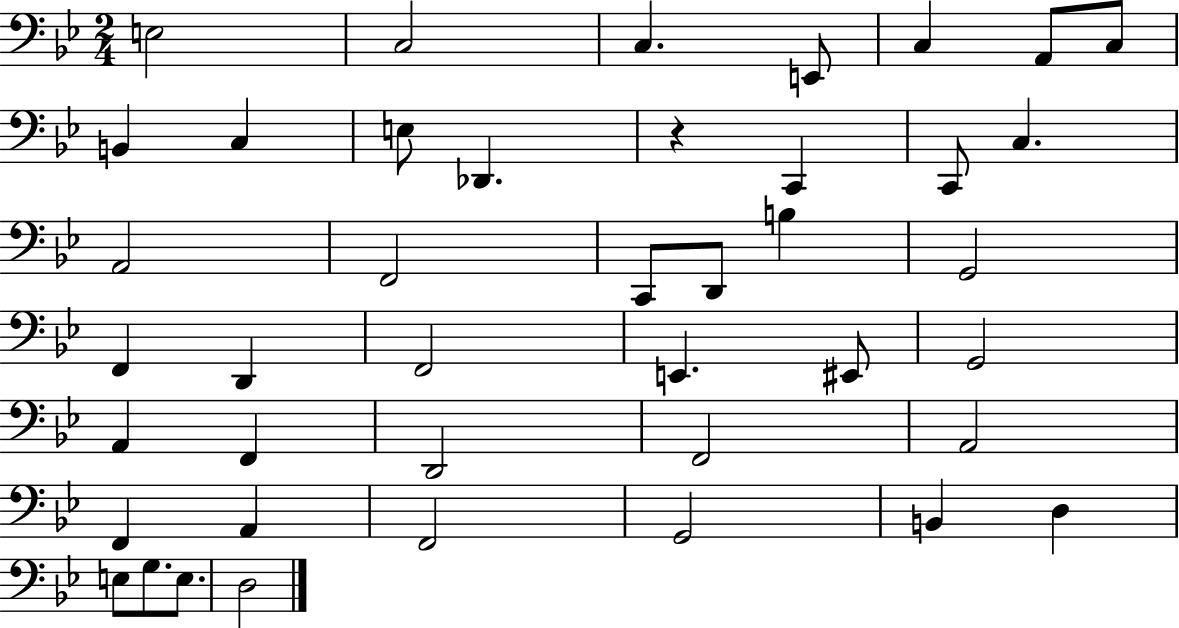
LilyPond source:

{
  \clef bass
  \numericTimeSignature
  \time 2/4
  \key bes \major
  e2 | c2 | c4. e,8 | c4 a,8 c8 | \break b,4 c4 | e8 des,4. | r4 c,4 | c,8 c4. | \break a,2 | f,2 | c,8 d,8 b4 | g,2 | \break f,4 d,4 | f,2 | e,4. eis,8 | g,2 | \break a,4 f,4 | d,2 | f,2 | a,2 | \break f,4 a,4 | f,2 | g,2 | b,4 d4 | \break e8 g8. e8. | d2 | \bar "|."
}